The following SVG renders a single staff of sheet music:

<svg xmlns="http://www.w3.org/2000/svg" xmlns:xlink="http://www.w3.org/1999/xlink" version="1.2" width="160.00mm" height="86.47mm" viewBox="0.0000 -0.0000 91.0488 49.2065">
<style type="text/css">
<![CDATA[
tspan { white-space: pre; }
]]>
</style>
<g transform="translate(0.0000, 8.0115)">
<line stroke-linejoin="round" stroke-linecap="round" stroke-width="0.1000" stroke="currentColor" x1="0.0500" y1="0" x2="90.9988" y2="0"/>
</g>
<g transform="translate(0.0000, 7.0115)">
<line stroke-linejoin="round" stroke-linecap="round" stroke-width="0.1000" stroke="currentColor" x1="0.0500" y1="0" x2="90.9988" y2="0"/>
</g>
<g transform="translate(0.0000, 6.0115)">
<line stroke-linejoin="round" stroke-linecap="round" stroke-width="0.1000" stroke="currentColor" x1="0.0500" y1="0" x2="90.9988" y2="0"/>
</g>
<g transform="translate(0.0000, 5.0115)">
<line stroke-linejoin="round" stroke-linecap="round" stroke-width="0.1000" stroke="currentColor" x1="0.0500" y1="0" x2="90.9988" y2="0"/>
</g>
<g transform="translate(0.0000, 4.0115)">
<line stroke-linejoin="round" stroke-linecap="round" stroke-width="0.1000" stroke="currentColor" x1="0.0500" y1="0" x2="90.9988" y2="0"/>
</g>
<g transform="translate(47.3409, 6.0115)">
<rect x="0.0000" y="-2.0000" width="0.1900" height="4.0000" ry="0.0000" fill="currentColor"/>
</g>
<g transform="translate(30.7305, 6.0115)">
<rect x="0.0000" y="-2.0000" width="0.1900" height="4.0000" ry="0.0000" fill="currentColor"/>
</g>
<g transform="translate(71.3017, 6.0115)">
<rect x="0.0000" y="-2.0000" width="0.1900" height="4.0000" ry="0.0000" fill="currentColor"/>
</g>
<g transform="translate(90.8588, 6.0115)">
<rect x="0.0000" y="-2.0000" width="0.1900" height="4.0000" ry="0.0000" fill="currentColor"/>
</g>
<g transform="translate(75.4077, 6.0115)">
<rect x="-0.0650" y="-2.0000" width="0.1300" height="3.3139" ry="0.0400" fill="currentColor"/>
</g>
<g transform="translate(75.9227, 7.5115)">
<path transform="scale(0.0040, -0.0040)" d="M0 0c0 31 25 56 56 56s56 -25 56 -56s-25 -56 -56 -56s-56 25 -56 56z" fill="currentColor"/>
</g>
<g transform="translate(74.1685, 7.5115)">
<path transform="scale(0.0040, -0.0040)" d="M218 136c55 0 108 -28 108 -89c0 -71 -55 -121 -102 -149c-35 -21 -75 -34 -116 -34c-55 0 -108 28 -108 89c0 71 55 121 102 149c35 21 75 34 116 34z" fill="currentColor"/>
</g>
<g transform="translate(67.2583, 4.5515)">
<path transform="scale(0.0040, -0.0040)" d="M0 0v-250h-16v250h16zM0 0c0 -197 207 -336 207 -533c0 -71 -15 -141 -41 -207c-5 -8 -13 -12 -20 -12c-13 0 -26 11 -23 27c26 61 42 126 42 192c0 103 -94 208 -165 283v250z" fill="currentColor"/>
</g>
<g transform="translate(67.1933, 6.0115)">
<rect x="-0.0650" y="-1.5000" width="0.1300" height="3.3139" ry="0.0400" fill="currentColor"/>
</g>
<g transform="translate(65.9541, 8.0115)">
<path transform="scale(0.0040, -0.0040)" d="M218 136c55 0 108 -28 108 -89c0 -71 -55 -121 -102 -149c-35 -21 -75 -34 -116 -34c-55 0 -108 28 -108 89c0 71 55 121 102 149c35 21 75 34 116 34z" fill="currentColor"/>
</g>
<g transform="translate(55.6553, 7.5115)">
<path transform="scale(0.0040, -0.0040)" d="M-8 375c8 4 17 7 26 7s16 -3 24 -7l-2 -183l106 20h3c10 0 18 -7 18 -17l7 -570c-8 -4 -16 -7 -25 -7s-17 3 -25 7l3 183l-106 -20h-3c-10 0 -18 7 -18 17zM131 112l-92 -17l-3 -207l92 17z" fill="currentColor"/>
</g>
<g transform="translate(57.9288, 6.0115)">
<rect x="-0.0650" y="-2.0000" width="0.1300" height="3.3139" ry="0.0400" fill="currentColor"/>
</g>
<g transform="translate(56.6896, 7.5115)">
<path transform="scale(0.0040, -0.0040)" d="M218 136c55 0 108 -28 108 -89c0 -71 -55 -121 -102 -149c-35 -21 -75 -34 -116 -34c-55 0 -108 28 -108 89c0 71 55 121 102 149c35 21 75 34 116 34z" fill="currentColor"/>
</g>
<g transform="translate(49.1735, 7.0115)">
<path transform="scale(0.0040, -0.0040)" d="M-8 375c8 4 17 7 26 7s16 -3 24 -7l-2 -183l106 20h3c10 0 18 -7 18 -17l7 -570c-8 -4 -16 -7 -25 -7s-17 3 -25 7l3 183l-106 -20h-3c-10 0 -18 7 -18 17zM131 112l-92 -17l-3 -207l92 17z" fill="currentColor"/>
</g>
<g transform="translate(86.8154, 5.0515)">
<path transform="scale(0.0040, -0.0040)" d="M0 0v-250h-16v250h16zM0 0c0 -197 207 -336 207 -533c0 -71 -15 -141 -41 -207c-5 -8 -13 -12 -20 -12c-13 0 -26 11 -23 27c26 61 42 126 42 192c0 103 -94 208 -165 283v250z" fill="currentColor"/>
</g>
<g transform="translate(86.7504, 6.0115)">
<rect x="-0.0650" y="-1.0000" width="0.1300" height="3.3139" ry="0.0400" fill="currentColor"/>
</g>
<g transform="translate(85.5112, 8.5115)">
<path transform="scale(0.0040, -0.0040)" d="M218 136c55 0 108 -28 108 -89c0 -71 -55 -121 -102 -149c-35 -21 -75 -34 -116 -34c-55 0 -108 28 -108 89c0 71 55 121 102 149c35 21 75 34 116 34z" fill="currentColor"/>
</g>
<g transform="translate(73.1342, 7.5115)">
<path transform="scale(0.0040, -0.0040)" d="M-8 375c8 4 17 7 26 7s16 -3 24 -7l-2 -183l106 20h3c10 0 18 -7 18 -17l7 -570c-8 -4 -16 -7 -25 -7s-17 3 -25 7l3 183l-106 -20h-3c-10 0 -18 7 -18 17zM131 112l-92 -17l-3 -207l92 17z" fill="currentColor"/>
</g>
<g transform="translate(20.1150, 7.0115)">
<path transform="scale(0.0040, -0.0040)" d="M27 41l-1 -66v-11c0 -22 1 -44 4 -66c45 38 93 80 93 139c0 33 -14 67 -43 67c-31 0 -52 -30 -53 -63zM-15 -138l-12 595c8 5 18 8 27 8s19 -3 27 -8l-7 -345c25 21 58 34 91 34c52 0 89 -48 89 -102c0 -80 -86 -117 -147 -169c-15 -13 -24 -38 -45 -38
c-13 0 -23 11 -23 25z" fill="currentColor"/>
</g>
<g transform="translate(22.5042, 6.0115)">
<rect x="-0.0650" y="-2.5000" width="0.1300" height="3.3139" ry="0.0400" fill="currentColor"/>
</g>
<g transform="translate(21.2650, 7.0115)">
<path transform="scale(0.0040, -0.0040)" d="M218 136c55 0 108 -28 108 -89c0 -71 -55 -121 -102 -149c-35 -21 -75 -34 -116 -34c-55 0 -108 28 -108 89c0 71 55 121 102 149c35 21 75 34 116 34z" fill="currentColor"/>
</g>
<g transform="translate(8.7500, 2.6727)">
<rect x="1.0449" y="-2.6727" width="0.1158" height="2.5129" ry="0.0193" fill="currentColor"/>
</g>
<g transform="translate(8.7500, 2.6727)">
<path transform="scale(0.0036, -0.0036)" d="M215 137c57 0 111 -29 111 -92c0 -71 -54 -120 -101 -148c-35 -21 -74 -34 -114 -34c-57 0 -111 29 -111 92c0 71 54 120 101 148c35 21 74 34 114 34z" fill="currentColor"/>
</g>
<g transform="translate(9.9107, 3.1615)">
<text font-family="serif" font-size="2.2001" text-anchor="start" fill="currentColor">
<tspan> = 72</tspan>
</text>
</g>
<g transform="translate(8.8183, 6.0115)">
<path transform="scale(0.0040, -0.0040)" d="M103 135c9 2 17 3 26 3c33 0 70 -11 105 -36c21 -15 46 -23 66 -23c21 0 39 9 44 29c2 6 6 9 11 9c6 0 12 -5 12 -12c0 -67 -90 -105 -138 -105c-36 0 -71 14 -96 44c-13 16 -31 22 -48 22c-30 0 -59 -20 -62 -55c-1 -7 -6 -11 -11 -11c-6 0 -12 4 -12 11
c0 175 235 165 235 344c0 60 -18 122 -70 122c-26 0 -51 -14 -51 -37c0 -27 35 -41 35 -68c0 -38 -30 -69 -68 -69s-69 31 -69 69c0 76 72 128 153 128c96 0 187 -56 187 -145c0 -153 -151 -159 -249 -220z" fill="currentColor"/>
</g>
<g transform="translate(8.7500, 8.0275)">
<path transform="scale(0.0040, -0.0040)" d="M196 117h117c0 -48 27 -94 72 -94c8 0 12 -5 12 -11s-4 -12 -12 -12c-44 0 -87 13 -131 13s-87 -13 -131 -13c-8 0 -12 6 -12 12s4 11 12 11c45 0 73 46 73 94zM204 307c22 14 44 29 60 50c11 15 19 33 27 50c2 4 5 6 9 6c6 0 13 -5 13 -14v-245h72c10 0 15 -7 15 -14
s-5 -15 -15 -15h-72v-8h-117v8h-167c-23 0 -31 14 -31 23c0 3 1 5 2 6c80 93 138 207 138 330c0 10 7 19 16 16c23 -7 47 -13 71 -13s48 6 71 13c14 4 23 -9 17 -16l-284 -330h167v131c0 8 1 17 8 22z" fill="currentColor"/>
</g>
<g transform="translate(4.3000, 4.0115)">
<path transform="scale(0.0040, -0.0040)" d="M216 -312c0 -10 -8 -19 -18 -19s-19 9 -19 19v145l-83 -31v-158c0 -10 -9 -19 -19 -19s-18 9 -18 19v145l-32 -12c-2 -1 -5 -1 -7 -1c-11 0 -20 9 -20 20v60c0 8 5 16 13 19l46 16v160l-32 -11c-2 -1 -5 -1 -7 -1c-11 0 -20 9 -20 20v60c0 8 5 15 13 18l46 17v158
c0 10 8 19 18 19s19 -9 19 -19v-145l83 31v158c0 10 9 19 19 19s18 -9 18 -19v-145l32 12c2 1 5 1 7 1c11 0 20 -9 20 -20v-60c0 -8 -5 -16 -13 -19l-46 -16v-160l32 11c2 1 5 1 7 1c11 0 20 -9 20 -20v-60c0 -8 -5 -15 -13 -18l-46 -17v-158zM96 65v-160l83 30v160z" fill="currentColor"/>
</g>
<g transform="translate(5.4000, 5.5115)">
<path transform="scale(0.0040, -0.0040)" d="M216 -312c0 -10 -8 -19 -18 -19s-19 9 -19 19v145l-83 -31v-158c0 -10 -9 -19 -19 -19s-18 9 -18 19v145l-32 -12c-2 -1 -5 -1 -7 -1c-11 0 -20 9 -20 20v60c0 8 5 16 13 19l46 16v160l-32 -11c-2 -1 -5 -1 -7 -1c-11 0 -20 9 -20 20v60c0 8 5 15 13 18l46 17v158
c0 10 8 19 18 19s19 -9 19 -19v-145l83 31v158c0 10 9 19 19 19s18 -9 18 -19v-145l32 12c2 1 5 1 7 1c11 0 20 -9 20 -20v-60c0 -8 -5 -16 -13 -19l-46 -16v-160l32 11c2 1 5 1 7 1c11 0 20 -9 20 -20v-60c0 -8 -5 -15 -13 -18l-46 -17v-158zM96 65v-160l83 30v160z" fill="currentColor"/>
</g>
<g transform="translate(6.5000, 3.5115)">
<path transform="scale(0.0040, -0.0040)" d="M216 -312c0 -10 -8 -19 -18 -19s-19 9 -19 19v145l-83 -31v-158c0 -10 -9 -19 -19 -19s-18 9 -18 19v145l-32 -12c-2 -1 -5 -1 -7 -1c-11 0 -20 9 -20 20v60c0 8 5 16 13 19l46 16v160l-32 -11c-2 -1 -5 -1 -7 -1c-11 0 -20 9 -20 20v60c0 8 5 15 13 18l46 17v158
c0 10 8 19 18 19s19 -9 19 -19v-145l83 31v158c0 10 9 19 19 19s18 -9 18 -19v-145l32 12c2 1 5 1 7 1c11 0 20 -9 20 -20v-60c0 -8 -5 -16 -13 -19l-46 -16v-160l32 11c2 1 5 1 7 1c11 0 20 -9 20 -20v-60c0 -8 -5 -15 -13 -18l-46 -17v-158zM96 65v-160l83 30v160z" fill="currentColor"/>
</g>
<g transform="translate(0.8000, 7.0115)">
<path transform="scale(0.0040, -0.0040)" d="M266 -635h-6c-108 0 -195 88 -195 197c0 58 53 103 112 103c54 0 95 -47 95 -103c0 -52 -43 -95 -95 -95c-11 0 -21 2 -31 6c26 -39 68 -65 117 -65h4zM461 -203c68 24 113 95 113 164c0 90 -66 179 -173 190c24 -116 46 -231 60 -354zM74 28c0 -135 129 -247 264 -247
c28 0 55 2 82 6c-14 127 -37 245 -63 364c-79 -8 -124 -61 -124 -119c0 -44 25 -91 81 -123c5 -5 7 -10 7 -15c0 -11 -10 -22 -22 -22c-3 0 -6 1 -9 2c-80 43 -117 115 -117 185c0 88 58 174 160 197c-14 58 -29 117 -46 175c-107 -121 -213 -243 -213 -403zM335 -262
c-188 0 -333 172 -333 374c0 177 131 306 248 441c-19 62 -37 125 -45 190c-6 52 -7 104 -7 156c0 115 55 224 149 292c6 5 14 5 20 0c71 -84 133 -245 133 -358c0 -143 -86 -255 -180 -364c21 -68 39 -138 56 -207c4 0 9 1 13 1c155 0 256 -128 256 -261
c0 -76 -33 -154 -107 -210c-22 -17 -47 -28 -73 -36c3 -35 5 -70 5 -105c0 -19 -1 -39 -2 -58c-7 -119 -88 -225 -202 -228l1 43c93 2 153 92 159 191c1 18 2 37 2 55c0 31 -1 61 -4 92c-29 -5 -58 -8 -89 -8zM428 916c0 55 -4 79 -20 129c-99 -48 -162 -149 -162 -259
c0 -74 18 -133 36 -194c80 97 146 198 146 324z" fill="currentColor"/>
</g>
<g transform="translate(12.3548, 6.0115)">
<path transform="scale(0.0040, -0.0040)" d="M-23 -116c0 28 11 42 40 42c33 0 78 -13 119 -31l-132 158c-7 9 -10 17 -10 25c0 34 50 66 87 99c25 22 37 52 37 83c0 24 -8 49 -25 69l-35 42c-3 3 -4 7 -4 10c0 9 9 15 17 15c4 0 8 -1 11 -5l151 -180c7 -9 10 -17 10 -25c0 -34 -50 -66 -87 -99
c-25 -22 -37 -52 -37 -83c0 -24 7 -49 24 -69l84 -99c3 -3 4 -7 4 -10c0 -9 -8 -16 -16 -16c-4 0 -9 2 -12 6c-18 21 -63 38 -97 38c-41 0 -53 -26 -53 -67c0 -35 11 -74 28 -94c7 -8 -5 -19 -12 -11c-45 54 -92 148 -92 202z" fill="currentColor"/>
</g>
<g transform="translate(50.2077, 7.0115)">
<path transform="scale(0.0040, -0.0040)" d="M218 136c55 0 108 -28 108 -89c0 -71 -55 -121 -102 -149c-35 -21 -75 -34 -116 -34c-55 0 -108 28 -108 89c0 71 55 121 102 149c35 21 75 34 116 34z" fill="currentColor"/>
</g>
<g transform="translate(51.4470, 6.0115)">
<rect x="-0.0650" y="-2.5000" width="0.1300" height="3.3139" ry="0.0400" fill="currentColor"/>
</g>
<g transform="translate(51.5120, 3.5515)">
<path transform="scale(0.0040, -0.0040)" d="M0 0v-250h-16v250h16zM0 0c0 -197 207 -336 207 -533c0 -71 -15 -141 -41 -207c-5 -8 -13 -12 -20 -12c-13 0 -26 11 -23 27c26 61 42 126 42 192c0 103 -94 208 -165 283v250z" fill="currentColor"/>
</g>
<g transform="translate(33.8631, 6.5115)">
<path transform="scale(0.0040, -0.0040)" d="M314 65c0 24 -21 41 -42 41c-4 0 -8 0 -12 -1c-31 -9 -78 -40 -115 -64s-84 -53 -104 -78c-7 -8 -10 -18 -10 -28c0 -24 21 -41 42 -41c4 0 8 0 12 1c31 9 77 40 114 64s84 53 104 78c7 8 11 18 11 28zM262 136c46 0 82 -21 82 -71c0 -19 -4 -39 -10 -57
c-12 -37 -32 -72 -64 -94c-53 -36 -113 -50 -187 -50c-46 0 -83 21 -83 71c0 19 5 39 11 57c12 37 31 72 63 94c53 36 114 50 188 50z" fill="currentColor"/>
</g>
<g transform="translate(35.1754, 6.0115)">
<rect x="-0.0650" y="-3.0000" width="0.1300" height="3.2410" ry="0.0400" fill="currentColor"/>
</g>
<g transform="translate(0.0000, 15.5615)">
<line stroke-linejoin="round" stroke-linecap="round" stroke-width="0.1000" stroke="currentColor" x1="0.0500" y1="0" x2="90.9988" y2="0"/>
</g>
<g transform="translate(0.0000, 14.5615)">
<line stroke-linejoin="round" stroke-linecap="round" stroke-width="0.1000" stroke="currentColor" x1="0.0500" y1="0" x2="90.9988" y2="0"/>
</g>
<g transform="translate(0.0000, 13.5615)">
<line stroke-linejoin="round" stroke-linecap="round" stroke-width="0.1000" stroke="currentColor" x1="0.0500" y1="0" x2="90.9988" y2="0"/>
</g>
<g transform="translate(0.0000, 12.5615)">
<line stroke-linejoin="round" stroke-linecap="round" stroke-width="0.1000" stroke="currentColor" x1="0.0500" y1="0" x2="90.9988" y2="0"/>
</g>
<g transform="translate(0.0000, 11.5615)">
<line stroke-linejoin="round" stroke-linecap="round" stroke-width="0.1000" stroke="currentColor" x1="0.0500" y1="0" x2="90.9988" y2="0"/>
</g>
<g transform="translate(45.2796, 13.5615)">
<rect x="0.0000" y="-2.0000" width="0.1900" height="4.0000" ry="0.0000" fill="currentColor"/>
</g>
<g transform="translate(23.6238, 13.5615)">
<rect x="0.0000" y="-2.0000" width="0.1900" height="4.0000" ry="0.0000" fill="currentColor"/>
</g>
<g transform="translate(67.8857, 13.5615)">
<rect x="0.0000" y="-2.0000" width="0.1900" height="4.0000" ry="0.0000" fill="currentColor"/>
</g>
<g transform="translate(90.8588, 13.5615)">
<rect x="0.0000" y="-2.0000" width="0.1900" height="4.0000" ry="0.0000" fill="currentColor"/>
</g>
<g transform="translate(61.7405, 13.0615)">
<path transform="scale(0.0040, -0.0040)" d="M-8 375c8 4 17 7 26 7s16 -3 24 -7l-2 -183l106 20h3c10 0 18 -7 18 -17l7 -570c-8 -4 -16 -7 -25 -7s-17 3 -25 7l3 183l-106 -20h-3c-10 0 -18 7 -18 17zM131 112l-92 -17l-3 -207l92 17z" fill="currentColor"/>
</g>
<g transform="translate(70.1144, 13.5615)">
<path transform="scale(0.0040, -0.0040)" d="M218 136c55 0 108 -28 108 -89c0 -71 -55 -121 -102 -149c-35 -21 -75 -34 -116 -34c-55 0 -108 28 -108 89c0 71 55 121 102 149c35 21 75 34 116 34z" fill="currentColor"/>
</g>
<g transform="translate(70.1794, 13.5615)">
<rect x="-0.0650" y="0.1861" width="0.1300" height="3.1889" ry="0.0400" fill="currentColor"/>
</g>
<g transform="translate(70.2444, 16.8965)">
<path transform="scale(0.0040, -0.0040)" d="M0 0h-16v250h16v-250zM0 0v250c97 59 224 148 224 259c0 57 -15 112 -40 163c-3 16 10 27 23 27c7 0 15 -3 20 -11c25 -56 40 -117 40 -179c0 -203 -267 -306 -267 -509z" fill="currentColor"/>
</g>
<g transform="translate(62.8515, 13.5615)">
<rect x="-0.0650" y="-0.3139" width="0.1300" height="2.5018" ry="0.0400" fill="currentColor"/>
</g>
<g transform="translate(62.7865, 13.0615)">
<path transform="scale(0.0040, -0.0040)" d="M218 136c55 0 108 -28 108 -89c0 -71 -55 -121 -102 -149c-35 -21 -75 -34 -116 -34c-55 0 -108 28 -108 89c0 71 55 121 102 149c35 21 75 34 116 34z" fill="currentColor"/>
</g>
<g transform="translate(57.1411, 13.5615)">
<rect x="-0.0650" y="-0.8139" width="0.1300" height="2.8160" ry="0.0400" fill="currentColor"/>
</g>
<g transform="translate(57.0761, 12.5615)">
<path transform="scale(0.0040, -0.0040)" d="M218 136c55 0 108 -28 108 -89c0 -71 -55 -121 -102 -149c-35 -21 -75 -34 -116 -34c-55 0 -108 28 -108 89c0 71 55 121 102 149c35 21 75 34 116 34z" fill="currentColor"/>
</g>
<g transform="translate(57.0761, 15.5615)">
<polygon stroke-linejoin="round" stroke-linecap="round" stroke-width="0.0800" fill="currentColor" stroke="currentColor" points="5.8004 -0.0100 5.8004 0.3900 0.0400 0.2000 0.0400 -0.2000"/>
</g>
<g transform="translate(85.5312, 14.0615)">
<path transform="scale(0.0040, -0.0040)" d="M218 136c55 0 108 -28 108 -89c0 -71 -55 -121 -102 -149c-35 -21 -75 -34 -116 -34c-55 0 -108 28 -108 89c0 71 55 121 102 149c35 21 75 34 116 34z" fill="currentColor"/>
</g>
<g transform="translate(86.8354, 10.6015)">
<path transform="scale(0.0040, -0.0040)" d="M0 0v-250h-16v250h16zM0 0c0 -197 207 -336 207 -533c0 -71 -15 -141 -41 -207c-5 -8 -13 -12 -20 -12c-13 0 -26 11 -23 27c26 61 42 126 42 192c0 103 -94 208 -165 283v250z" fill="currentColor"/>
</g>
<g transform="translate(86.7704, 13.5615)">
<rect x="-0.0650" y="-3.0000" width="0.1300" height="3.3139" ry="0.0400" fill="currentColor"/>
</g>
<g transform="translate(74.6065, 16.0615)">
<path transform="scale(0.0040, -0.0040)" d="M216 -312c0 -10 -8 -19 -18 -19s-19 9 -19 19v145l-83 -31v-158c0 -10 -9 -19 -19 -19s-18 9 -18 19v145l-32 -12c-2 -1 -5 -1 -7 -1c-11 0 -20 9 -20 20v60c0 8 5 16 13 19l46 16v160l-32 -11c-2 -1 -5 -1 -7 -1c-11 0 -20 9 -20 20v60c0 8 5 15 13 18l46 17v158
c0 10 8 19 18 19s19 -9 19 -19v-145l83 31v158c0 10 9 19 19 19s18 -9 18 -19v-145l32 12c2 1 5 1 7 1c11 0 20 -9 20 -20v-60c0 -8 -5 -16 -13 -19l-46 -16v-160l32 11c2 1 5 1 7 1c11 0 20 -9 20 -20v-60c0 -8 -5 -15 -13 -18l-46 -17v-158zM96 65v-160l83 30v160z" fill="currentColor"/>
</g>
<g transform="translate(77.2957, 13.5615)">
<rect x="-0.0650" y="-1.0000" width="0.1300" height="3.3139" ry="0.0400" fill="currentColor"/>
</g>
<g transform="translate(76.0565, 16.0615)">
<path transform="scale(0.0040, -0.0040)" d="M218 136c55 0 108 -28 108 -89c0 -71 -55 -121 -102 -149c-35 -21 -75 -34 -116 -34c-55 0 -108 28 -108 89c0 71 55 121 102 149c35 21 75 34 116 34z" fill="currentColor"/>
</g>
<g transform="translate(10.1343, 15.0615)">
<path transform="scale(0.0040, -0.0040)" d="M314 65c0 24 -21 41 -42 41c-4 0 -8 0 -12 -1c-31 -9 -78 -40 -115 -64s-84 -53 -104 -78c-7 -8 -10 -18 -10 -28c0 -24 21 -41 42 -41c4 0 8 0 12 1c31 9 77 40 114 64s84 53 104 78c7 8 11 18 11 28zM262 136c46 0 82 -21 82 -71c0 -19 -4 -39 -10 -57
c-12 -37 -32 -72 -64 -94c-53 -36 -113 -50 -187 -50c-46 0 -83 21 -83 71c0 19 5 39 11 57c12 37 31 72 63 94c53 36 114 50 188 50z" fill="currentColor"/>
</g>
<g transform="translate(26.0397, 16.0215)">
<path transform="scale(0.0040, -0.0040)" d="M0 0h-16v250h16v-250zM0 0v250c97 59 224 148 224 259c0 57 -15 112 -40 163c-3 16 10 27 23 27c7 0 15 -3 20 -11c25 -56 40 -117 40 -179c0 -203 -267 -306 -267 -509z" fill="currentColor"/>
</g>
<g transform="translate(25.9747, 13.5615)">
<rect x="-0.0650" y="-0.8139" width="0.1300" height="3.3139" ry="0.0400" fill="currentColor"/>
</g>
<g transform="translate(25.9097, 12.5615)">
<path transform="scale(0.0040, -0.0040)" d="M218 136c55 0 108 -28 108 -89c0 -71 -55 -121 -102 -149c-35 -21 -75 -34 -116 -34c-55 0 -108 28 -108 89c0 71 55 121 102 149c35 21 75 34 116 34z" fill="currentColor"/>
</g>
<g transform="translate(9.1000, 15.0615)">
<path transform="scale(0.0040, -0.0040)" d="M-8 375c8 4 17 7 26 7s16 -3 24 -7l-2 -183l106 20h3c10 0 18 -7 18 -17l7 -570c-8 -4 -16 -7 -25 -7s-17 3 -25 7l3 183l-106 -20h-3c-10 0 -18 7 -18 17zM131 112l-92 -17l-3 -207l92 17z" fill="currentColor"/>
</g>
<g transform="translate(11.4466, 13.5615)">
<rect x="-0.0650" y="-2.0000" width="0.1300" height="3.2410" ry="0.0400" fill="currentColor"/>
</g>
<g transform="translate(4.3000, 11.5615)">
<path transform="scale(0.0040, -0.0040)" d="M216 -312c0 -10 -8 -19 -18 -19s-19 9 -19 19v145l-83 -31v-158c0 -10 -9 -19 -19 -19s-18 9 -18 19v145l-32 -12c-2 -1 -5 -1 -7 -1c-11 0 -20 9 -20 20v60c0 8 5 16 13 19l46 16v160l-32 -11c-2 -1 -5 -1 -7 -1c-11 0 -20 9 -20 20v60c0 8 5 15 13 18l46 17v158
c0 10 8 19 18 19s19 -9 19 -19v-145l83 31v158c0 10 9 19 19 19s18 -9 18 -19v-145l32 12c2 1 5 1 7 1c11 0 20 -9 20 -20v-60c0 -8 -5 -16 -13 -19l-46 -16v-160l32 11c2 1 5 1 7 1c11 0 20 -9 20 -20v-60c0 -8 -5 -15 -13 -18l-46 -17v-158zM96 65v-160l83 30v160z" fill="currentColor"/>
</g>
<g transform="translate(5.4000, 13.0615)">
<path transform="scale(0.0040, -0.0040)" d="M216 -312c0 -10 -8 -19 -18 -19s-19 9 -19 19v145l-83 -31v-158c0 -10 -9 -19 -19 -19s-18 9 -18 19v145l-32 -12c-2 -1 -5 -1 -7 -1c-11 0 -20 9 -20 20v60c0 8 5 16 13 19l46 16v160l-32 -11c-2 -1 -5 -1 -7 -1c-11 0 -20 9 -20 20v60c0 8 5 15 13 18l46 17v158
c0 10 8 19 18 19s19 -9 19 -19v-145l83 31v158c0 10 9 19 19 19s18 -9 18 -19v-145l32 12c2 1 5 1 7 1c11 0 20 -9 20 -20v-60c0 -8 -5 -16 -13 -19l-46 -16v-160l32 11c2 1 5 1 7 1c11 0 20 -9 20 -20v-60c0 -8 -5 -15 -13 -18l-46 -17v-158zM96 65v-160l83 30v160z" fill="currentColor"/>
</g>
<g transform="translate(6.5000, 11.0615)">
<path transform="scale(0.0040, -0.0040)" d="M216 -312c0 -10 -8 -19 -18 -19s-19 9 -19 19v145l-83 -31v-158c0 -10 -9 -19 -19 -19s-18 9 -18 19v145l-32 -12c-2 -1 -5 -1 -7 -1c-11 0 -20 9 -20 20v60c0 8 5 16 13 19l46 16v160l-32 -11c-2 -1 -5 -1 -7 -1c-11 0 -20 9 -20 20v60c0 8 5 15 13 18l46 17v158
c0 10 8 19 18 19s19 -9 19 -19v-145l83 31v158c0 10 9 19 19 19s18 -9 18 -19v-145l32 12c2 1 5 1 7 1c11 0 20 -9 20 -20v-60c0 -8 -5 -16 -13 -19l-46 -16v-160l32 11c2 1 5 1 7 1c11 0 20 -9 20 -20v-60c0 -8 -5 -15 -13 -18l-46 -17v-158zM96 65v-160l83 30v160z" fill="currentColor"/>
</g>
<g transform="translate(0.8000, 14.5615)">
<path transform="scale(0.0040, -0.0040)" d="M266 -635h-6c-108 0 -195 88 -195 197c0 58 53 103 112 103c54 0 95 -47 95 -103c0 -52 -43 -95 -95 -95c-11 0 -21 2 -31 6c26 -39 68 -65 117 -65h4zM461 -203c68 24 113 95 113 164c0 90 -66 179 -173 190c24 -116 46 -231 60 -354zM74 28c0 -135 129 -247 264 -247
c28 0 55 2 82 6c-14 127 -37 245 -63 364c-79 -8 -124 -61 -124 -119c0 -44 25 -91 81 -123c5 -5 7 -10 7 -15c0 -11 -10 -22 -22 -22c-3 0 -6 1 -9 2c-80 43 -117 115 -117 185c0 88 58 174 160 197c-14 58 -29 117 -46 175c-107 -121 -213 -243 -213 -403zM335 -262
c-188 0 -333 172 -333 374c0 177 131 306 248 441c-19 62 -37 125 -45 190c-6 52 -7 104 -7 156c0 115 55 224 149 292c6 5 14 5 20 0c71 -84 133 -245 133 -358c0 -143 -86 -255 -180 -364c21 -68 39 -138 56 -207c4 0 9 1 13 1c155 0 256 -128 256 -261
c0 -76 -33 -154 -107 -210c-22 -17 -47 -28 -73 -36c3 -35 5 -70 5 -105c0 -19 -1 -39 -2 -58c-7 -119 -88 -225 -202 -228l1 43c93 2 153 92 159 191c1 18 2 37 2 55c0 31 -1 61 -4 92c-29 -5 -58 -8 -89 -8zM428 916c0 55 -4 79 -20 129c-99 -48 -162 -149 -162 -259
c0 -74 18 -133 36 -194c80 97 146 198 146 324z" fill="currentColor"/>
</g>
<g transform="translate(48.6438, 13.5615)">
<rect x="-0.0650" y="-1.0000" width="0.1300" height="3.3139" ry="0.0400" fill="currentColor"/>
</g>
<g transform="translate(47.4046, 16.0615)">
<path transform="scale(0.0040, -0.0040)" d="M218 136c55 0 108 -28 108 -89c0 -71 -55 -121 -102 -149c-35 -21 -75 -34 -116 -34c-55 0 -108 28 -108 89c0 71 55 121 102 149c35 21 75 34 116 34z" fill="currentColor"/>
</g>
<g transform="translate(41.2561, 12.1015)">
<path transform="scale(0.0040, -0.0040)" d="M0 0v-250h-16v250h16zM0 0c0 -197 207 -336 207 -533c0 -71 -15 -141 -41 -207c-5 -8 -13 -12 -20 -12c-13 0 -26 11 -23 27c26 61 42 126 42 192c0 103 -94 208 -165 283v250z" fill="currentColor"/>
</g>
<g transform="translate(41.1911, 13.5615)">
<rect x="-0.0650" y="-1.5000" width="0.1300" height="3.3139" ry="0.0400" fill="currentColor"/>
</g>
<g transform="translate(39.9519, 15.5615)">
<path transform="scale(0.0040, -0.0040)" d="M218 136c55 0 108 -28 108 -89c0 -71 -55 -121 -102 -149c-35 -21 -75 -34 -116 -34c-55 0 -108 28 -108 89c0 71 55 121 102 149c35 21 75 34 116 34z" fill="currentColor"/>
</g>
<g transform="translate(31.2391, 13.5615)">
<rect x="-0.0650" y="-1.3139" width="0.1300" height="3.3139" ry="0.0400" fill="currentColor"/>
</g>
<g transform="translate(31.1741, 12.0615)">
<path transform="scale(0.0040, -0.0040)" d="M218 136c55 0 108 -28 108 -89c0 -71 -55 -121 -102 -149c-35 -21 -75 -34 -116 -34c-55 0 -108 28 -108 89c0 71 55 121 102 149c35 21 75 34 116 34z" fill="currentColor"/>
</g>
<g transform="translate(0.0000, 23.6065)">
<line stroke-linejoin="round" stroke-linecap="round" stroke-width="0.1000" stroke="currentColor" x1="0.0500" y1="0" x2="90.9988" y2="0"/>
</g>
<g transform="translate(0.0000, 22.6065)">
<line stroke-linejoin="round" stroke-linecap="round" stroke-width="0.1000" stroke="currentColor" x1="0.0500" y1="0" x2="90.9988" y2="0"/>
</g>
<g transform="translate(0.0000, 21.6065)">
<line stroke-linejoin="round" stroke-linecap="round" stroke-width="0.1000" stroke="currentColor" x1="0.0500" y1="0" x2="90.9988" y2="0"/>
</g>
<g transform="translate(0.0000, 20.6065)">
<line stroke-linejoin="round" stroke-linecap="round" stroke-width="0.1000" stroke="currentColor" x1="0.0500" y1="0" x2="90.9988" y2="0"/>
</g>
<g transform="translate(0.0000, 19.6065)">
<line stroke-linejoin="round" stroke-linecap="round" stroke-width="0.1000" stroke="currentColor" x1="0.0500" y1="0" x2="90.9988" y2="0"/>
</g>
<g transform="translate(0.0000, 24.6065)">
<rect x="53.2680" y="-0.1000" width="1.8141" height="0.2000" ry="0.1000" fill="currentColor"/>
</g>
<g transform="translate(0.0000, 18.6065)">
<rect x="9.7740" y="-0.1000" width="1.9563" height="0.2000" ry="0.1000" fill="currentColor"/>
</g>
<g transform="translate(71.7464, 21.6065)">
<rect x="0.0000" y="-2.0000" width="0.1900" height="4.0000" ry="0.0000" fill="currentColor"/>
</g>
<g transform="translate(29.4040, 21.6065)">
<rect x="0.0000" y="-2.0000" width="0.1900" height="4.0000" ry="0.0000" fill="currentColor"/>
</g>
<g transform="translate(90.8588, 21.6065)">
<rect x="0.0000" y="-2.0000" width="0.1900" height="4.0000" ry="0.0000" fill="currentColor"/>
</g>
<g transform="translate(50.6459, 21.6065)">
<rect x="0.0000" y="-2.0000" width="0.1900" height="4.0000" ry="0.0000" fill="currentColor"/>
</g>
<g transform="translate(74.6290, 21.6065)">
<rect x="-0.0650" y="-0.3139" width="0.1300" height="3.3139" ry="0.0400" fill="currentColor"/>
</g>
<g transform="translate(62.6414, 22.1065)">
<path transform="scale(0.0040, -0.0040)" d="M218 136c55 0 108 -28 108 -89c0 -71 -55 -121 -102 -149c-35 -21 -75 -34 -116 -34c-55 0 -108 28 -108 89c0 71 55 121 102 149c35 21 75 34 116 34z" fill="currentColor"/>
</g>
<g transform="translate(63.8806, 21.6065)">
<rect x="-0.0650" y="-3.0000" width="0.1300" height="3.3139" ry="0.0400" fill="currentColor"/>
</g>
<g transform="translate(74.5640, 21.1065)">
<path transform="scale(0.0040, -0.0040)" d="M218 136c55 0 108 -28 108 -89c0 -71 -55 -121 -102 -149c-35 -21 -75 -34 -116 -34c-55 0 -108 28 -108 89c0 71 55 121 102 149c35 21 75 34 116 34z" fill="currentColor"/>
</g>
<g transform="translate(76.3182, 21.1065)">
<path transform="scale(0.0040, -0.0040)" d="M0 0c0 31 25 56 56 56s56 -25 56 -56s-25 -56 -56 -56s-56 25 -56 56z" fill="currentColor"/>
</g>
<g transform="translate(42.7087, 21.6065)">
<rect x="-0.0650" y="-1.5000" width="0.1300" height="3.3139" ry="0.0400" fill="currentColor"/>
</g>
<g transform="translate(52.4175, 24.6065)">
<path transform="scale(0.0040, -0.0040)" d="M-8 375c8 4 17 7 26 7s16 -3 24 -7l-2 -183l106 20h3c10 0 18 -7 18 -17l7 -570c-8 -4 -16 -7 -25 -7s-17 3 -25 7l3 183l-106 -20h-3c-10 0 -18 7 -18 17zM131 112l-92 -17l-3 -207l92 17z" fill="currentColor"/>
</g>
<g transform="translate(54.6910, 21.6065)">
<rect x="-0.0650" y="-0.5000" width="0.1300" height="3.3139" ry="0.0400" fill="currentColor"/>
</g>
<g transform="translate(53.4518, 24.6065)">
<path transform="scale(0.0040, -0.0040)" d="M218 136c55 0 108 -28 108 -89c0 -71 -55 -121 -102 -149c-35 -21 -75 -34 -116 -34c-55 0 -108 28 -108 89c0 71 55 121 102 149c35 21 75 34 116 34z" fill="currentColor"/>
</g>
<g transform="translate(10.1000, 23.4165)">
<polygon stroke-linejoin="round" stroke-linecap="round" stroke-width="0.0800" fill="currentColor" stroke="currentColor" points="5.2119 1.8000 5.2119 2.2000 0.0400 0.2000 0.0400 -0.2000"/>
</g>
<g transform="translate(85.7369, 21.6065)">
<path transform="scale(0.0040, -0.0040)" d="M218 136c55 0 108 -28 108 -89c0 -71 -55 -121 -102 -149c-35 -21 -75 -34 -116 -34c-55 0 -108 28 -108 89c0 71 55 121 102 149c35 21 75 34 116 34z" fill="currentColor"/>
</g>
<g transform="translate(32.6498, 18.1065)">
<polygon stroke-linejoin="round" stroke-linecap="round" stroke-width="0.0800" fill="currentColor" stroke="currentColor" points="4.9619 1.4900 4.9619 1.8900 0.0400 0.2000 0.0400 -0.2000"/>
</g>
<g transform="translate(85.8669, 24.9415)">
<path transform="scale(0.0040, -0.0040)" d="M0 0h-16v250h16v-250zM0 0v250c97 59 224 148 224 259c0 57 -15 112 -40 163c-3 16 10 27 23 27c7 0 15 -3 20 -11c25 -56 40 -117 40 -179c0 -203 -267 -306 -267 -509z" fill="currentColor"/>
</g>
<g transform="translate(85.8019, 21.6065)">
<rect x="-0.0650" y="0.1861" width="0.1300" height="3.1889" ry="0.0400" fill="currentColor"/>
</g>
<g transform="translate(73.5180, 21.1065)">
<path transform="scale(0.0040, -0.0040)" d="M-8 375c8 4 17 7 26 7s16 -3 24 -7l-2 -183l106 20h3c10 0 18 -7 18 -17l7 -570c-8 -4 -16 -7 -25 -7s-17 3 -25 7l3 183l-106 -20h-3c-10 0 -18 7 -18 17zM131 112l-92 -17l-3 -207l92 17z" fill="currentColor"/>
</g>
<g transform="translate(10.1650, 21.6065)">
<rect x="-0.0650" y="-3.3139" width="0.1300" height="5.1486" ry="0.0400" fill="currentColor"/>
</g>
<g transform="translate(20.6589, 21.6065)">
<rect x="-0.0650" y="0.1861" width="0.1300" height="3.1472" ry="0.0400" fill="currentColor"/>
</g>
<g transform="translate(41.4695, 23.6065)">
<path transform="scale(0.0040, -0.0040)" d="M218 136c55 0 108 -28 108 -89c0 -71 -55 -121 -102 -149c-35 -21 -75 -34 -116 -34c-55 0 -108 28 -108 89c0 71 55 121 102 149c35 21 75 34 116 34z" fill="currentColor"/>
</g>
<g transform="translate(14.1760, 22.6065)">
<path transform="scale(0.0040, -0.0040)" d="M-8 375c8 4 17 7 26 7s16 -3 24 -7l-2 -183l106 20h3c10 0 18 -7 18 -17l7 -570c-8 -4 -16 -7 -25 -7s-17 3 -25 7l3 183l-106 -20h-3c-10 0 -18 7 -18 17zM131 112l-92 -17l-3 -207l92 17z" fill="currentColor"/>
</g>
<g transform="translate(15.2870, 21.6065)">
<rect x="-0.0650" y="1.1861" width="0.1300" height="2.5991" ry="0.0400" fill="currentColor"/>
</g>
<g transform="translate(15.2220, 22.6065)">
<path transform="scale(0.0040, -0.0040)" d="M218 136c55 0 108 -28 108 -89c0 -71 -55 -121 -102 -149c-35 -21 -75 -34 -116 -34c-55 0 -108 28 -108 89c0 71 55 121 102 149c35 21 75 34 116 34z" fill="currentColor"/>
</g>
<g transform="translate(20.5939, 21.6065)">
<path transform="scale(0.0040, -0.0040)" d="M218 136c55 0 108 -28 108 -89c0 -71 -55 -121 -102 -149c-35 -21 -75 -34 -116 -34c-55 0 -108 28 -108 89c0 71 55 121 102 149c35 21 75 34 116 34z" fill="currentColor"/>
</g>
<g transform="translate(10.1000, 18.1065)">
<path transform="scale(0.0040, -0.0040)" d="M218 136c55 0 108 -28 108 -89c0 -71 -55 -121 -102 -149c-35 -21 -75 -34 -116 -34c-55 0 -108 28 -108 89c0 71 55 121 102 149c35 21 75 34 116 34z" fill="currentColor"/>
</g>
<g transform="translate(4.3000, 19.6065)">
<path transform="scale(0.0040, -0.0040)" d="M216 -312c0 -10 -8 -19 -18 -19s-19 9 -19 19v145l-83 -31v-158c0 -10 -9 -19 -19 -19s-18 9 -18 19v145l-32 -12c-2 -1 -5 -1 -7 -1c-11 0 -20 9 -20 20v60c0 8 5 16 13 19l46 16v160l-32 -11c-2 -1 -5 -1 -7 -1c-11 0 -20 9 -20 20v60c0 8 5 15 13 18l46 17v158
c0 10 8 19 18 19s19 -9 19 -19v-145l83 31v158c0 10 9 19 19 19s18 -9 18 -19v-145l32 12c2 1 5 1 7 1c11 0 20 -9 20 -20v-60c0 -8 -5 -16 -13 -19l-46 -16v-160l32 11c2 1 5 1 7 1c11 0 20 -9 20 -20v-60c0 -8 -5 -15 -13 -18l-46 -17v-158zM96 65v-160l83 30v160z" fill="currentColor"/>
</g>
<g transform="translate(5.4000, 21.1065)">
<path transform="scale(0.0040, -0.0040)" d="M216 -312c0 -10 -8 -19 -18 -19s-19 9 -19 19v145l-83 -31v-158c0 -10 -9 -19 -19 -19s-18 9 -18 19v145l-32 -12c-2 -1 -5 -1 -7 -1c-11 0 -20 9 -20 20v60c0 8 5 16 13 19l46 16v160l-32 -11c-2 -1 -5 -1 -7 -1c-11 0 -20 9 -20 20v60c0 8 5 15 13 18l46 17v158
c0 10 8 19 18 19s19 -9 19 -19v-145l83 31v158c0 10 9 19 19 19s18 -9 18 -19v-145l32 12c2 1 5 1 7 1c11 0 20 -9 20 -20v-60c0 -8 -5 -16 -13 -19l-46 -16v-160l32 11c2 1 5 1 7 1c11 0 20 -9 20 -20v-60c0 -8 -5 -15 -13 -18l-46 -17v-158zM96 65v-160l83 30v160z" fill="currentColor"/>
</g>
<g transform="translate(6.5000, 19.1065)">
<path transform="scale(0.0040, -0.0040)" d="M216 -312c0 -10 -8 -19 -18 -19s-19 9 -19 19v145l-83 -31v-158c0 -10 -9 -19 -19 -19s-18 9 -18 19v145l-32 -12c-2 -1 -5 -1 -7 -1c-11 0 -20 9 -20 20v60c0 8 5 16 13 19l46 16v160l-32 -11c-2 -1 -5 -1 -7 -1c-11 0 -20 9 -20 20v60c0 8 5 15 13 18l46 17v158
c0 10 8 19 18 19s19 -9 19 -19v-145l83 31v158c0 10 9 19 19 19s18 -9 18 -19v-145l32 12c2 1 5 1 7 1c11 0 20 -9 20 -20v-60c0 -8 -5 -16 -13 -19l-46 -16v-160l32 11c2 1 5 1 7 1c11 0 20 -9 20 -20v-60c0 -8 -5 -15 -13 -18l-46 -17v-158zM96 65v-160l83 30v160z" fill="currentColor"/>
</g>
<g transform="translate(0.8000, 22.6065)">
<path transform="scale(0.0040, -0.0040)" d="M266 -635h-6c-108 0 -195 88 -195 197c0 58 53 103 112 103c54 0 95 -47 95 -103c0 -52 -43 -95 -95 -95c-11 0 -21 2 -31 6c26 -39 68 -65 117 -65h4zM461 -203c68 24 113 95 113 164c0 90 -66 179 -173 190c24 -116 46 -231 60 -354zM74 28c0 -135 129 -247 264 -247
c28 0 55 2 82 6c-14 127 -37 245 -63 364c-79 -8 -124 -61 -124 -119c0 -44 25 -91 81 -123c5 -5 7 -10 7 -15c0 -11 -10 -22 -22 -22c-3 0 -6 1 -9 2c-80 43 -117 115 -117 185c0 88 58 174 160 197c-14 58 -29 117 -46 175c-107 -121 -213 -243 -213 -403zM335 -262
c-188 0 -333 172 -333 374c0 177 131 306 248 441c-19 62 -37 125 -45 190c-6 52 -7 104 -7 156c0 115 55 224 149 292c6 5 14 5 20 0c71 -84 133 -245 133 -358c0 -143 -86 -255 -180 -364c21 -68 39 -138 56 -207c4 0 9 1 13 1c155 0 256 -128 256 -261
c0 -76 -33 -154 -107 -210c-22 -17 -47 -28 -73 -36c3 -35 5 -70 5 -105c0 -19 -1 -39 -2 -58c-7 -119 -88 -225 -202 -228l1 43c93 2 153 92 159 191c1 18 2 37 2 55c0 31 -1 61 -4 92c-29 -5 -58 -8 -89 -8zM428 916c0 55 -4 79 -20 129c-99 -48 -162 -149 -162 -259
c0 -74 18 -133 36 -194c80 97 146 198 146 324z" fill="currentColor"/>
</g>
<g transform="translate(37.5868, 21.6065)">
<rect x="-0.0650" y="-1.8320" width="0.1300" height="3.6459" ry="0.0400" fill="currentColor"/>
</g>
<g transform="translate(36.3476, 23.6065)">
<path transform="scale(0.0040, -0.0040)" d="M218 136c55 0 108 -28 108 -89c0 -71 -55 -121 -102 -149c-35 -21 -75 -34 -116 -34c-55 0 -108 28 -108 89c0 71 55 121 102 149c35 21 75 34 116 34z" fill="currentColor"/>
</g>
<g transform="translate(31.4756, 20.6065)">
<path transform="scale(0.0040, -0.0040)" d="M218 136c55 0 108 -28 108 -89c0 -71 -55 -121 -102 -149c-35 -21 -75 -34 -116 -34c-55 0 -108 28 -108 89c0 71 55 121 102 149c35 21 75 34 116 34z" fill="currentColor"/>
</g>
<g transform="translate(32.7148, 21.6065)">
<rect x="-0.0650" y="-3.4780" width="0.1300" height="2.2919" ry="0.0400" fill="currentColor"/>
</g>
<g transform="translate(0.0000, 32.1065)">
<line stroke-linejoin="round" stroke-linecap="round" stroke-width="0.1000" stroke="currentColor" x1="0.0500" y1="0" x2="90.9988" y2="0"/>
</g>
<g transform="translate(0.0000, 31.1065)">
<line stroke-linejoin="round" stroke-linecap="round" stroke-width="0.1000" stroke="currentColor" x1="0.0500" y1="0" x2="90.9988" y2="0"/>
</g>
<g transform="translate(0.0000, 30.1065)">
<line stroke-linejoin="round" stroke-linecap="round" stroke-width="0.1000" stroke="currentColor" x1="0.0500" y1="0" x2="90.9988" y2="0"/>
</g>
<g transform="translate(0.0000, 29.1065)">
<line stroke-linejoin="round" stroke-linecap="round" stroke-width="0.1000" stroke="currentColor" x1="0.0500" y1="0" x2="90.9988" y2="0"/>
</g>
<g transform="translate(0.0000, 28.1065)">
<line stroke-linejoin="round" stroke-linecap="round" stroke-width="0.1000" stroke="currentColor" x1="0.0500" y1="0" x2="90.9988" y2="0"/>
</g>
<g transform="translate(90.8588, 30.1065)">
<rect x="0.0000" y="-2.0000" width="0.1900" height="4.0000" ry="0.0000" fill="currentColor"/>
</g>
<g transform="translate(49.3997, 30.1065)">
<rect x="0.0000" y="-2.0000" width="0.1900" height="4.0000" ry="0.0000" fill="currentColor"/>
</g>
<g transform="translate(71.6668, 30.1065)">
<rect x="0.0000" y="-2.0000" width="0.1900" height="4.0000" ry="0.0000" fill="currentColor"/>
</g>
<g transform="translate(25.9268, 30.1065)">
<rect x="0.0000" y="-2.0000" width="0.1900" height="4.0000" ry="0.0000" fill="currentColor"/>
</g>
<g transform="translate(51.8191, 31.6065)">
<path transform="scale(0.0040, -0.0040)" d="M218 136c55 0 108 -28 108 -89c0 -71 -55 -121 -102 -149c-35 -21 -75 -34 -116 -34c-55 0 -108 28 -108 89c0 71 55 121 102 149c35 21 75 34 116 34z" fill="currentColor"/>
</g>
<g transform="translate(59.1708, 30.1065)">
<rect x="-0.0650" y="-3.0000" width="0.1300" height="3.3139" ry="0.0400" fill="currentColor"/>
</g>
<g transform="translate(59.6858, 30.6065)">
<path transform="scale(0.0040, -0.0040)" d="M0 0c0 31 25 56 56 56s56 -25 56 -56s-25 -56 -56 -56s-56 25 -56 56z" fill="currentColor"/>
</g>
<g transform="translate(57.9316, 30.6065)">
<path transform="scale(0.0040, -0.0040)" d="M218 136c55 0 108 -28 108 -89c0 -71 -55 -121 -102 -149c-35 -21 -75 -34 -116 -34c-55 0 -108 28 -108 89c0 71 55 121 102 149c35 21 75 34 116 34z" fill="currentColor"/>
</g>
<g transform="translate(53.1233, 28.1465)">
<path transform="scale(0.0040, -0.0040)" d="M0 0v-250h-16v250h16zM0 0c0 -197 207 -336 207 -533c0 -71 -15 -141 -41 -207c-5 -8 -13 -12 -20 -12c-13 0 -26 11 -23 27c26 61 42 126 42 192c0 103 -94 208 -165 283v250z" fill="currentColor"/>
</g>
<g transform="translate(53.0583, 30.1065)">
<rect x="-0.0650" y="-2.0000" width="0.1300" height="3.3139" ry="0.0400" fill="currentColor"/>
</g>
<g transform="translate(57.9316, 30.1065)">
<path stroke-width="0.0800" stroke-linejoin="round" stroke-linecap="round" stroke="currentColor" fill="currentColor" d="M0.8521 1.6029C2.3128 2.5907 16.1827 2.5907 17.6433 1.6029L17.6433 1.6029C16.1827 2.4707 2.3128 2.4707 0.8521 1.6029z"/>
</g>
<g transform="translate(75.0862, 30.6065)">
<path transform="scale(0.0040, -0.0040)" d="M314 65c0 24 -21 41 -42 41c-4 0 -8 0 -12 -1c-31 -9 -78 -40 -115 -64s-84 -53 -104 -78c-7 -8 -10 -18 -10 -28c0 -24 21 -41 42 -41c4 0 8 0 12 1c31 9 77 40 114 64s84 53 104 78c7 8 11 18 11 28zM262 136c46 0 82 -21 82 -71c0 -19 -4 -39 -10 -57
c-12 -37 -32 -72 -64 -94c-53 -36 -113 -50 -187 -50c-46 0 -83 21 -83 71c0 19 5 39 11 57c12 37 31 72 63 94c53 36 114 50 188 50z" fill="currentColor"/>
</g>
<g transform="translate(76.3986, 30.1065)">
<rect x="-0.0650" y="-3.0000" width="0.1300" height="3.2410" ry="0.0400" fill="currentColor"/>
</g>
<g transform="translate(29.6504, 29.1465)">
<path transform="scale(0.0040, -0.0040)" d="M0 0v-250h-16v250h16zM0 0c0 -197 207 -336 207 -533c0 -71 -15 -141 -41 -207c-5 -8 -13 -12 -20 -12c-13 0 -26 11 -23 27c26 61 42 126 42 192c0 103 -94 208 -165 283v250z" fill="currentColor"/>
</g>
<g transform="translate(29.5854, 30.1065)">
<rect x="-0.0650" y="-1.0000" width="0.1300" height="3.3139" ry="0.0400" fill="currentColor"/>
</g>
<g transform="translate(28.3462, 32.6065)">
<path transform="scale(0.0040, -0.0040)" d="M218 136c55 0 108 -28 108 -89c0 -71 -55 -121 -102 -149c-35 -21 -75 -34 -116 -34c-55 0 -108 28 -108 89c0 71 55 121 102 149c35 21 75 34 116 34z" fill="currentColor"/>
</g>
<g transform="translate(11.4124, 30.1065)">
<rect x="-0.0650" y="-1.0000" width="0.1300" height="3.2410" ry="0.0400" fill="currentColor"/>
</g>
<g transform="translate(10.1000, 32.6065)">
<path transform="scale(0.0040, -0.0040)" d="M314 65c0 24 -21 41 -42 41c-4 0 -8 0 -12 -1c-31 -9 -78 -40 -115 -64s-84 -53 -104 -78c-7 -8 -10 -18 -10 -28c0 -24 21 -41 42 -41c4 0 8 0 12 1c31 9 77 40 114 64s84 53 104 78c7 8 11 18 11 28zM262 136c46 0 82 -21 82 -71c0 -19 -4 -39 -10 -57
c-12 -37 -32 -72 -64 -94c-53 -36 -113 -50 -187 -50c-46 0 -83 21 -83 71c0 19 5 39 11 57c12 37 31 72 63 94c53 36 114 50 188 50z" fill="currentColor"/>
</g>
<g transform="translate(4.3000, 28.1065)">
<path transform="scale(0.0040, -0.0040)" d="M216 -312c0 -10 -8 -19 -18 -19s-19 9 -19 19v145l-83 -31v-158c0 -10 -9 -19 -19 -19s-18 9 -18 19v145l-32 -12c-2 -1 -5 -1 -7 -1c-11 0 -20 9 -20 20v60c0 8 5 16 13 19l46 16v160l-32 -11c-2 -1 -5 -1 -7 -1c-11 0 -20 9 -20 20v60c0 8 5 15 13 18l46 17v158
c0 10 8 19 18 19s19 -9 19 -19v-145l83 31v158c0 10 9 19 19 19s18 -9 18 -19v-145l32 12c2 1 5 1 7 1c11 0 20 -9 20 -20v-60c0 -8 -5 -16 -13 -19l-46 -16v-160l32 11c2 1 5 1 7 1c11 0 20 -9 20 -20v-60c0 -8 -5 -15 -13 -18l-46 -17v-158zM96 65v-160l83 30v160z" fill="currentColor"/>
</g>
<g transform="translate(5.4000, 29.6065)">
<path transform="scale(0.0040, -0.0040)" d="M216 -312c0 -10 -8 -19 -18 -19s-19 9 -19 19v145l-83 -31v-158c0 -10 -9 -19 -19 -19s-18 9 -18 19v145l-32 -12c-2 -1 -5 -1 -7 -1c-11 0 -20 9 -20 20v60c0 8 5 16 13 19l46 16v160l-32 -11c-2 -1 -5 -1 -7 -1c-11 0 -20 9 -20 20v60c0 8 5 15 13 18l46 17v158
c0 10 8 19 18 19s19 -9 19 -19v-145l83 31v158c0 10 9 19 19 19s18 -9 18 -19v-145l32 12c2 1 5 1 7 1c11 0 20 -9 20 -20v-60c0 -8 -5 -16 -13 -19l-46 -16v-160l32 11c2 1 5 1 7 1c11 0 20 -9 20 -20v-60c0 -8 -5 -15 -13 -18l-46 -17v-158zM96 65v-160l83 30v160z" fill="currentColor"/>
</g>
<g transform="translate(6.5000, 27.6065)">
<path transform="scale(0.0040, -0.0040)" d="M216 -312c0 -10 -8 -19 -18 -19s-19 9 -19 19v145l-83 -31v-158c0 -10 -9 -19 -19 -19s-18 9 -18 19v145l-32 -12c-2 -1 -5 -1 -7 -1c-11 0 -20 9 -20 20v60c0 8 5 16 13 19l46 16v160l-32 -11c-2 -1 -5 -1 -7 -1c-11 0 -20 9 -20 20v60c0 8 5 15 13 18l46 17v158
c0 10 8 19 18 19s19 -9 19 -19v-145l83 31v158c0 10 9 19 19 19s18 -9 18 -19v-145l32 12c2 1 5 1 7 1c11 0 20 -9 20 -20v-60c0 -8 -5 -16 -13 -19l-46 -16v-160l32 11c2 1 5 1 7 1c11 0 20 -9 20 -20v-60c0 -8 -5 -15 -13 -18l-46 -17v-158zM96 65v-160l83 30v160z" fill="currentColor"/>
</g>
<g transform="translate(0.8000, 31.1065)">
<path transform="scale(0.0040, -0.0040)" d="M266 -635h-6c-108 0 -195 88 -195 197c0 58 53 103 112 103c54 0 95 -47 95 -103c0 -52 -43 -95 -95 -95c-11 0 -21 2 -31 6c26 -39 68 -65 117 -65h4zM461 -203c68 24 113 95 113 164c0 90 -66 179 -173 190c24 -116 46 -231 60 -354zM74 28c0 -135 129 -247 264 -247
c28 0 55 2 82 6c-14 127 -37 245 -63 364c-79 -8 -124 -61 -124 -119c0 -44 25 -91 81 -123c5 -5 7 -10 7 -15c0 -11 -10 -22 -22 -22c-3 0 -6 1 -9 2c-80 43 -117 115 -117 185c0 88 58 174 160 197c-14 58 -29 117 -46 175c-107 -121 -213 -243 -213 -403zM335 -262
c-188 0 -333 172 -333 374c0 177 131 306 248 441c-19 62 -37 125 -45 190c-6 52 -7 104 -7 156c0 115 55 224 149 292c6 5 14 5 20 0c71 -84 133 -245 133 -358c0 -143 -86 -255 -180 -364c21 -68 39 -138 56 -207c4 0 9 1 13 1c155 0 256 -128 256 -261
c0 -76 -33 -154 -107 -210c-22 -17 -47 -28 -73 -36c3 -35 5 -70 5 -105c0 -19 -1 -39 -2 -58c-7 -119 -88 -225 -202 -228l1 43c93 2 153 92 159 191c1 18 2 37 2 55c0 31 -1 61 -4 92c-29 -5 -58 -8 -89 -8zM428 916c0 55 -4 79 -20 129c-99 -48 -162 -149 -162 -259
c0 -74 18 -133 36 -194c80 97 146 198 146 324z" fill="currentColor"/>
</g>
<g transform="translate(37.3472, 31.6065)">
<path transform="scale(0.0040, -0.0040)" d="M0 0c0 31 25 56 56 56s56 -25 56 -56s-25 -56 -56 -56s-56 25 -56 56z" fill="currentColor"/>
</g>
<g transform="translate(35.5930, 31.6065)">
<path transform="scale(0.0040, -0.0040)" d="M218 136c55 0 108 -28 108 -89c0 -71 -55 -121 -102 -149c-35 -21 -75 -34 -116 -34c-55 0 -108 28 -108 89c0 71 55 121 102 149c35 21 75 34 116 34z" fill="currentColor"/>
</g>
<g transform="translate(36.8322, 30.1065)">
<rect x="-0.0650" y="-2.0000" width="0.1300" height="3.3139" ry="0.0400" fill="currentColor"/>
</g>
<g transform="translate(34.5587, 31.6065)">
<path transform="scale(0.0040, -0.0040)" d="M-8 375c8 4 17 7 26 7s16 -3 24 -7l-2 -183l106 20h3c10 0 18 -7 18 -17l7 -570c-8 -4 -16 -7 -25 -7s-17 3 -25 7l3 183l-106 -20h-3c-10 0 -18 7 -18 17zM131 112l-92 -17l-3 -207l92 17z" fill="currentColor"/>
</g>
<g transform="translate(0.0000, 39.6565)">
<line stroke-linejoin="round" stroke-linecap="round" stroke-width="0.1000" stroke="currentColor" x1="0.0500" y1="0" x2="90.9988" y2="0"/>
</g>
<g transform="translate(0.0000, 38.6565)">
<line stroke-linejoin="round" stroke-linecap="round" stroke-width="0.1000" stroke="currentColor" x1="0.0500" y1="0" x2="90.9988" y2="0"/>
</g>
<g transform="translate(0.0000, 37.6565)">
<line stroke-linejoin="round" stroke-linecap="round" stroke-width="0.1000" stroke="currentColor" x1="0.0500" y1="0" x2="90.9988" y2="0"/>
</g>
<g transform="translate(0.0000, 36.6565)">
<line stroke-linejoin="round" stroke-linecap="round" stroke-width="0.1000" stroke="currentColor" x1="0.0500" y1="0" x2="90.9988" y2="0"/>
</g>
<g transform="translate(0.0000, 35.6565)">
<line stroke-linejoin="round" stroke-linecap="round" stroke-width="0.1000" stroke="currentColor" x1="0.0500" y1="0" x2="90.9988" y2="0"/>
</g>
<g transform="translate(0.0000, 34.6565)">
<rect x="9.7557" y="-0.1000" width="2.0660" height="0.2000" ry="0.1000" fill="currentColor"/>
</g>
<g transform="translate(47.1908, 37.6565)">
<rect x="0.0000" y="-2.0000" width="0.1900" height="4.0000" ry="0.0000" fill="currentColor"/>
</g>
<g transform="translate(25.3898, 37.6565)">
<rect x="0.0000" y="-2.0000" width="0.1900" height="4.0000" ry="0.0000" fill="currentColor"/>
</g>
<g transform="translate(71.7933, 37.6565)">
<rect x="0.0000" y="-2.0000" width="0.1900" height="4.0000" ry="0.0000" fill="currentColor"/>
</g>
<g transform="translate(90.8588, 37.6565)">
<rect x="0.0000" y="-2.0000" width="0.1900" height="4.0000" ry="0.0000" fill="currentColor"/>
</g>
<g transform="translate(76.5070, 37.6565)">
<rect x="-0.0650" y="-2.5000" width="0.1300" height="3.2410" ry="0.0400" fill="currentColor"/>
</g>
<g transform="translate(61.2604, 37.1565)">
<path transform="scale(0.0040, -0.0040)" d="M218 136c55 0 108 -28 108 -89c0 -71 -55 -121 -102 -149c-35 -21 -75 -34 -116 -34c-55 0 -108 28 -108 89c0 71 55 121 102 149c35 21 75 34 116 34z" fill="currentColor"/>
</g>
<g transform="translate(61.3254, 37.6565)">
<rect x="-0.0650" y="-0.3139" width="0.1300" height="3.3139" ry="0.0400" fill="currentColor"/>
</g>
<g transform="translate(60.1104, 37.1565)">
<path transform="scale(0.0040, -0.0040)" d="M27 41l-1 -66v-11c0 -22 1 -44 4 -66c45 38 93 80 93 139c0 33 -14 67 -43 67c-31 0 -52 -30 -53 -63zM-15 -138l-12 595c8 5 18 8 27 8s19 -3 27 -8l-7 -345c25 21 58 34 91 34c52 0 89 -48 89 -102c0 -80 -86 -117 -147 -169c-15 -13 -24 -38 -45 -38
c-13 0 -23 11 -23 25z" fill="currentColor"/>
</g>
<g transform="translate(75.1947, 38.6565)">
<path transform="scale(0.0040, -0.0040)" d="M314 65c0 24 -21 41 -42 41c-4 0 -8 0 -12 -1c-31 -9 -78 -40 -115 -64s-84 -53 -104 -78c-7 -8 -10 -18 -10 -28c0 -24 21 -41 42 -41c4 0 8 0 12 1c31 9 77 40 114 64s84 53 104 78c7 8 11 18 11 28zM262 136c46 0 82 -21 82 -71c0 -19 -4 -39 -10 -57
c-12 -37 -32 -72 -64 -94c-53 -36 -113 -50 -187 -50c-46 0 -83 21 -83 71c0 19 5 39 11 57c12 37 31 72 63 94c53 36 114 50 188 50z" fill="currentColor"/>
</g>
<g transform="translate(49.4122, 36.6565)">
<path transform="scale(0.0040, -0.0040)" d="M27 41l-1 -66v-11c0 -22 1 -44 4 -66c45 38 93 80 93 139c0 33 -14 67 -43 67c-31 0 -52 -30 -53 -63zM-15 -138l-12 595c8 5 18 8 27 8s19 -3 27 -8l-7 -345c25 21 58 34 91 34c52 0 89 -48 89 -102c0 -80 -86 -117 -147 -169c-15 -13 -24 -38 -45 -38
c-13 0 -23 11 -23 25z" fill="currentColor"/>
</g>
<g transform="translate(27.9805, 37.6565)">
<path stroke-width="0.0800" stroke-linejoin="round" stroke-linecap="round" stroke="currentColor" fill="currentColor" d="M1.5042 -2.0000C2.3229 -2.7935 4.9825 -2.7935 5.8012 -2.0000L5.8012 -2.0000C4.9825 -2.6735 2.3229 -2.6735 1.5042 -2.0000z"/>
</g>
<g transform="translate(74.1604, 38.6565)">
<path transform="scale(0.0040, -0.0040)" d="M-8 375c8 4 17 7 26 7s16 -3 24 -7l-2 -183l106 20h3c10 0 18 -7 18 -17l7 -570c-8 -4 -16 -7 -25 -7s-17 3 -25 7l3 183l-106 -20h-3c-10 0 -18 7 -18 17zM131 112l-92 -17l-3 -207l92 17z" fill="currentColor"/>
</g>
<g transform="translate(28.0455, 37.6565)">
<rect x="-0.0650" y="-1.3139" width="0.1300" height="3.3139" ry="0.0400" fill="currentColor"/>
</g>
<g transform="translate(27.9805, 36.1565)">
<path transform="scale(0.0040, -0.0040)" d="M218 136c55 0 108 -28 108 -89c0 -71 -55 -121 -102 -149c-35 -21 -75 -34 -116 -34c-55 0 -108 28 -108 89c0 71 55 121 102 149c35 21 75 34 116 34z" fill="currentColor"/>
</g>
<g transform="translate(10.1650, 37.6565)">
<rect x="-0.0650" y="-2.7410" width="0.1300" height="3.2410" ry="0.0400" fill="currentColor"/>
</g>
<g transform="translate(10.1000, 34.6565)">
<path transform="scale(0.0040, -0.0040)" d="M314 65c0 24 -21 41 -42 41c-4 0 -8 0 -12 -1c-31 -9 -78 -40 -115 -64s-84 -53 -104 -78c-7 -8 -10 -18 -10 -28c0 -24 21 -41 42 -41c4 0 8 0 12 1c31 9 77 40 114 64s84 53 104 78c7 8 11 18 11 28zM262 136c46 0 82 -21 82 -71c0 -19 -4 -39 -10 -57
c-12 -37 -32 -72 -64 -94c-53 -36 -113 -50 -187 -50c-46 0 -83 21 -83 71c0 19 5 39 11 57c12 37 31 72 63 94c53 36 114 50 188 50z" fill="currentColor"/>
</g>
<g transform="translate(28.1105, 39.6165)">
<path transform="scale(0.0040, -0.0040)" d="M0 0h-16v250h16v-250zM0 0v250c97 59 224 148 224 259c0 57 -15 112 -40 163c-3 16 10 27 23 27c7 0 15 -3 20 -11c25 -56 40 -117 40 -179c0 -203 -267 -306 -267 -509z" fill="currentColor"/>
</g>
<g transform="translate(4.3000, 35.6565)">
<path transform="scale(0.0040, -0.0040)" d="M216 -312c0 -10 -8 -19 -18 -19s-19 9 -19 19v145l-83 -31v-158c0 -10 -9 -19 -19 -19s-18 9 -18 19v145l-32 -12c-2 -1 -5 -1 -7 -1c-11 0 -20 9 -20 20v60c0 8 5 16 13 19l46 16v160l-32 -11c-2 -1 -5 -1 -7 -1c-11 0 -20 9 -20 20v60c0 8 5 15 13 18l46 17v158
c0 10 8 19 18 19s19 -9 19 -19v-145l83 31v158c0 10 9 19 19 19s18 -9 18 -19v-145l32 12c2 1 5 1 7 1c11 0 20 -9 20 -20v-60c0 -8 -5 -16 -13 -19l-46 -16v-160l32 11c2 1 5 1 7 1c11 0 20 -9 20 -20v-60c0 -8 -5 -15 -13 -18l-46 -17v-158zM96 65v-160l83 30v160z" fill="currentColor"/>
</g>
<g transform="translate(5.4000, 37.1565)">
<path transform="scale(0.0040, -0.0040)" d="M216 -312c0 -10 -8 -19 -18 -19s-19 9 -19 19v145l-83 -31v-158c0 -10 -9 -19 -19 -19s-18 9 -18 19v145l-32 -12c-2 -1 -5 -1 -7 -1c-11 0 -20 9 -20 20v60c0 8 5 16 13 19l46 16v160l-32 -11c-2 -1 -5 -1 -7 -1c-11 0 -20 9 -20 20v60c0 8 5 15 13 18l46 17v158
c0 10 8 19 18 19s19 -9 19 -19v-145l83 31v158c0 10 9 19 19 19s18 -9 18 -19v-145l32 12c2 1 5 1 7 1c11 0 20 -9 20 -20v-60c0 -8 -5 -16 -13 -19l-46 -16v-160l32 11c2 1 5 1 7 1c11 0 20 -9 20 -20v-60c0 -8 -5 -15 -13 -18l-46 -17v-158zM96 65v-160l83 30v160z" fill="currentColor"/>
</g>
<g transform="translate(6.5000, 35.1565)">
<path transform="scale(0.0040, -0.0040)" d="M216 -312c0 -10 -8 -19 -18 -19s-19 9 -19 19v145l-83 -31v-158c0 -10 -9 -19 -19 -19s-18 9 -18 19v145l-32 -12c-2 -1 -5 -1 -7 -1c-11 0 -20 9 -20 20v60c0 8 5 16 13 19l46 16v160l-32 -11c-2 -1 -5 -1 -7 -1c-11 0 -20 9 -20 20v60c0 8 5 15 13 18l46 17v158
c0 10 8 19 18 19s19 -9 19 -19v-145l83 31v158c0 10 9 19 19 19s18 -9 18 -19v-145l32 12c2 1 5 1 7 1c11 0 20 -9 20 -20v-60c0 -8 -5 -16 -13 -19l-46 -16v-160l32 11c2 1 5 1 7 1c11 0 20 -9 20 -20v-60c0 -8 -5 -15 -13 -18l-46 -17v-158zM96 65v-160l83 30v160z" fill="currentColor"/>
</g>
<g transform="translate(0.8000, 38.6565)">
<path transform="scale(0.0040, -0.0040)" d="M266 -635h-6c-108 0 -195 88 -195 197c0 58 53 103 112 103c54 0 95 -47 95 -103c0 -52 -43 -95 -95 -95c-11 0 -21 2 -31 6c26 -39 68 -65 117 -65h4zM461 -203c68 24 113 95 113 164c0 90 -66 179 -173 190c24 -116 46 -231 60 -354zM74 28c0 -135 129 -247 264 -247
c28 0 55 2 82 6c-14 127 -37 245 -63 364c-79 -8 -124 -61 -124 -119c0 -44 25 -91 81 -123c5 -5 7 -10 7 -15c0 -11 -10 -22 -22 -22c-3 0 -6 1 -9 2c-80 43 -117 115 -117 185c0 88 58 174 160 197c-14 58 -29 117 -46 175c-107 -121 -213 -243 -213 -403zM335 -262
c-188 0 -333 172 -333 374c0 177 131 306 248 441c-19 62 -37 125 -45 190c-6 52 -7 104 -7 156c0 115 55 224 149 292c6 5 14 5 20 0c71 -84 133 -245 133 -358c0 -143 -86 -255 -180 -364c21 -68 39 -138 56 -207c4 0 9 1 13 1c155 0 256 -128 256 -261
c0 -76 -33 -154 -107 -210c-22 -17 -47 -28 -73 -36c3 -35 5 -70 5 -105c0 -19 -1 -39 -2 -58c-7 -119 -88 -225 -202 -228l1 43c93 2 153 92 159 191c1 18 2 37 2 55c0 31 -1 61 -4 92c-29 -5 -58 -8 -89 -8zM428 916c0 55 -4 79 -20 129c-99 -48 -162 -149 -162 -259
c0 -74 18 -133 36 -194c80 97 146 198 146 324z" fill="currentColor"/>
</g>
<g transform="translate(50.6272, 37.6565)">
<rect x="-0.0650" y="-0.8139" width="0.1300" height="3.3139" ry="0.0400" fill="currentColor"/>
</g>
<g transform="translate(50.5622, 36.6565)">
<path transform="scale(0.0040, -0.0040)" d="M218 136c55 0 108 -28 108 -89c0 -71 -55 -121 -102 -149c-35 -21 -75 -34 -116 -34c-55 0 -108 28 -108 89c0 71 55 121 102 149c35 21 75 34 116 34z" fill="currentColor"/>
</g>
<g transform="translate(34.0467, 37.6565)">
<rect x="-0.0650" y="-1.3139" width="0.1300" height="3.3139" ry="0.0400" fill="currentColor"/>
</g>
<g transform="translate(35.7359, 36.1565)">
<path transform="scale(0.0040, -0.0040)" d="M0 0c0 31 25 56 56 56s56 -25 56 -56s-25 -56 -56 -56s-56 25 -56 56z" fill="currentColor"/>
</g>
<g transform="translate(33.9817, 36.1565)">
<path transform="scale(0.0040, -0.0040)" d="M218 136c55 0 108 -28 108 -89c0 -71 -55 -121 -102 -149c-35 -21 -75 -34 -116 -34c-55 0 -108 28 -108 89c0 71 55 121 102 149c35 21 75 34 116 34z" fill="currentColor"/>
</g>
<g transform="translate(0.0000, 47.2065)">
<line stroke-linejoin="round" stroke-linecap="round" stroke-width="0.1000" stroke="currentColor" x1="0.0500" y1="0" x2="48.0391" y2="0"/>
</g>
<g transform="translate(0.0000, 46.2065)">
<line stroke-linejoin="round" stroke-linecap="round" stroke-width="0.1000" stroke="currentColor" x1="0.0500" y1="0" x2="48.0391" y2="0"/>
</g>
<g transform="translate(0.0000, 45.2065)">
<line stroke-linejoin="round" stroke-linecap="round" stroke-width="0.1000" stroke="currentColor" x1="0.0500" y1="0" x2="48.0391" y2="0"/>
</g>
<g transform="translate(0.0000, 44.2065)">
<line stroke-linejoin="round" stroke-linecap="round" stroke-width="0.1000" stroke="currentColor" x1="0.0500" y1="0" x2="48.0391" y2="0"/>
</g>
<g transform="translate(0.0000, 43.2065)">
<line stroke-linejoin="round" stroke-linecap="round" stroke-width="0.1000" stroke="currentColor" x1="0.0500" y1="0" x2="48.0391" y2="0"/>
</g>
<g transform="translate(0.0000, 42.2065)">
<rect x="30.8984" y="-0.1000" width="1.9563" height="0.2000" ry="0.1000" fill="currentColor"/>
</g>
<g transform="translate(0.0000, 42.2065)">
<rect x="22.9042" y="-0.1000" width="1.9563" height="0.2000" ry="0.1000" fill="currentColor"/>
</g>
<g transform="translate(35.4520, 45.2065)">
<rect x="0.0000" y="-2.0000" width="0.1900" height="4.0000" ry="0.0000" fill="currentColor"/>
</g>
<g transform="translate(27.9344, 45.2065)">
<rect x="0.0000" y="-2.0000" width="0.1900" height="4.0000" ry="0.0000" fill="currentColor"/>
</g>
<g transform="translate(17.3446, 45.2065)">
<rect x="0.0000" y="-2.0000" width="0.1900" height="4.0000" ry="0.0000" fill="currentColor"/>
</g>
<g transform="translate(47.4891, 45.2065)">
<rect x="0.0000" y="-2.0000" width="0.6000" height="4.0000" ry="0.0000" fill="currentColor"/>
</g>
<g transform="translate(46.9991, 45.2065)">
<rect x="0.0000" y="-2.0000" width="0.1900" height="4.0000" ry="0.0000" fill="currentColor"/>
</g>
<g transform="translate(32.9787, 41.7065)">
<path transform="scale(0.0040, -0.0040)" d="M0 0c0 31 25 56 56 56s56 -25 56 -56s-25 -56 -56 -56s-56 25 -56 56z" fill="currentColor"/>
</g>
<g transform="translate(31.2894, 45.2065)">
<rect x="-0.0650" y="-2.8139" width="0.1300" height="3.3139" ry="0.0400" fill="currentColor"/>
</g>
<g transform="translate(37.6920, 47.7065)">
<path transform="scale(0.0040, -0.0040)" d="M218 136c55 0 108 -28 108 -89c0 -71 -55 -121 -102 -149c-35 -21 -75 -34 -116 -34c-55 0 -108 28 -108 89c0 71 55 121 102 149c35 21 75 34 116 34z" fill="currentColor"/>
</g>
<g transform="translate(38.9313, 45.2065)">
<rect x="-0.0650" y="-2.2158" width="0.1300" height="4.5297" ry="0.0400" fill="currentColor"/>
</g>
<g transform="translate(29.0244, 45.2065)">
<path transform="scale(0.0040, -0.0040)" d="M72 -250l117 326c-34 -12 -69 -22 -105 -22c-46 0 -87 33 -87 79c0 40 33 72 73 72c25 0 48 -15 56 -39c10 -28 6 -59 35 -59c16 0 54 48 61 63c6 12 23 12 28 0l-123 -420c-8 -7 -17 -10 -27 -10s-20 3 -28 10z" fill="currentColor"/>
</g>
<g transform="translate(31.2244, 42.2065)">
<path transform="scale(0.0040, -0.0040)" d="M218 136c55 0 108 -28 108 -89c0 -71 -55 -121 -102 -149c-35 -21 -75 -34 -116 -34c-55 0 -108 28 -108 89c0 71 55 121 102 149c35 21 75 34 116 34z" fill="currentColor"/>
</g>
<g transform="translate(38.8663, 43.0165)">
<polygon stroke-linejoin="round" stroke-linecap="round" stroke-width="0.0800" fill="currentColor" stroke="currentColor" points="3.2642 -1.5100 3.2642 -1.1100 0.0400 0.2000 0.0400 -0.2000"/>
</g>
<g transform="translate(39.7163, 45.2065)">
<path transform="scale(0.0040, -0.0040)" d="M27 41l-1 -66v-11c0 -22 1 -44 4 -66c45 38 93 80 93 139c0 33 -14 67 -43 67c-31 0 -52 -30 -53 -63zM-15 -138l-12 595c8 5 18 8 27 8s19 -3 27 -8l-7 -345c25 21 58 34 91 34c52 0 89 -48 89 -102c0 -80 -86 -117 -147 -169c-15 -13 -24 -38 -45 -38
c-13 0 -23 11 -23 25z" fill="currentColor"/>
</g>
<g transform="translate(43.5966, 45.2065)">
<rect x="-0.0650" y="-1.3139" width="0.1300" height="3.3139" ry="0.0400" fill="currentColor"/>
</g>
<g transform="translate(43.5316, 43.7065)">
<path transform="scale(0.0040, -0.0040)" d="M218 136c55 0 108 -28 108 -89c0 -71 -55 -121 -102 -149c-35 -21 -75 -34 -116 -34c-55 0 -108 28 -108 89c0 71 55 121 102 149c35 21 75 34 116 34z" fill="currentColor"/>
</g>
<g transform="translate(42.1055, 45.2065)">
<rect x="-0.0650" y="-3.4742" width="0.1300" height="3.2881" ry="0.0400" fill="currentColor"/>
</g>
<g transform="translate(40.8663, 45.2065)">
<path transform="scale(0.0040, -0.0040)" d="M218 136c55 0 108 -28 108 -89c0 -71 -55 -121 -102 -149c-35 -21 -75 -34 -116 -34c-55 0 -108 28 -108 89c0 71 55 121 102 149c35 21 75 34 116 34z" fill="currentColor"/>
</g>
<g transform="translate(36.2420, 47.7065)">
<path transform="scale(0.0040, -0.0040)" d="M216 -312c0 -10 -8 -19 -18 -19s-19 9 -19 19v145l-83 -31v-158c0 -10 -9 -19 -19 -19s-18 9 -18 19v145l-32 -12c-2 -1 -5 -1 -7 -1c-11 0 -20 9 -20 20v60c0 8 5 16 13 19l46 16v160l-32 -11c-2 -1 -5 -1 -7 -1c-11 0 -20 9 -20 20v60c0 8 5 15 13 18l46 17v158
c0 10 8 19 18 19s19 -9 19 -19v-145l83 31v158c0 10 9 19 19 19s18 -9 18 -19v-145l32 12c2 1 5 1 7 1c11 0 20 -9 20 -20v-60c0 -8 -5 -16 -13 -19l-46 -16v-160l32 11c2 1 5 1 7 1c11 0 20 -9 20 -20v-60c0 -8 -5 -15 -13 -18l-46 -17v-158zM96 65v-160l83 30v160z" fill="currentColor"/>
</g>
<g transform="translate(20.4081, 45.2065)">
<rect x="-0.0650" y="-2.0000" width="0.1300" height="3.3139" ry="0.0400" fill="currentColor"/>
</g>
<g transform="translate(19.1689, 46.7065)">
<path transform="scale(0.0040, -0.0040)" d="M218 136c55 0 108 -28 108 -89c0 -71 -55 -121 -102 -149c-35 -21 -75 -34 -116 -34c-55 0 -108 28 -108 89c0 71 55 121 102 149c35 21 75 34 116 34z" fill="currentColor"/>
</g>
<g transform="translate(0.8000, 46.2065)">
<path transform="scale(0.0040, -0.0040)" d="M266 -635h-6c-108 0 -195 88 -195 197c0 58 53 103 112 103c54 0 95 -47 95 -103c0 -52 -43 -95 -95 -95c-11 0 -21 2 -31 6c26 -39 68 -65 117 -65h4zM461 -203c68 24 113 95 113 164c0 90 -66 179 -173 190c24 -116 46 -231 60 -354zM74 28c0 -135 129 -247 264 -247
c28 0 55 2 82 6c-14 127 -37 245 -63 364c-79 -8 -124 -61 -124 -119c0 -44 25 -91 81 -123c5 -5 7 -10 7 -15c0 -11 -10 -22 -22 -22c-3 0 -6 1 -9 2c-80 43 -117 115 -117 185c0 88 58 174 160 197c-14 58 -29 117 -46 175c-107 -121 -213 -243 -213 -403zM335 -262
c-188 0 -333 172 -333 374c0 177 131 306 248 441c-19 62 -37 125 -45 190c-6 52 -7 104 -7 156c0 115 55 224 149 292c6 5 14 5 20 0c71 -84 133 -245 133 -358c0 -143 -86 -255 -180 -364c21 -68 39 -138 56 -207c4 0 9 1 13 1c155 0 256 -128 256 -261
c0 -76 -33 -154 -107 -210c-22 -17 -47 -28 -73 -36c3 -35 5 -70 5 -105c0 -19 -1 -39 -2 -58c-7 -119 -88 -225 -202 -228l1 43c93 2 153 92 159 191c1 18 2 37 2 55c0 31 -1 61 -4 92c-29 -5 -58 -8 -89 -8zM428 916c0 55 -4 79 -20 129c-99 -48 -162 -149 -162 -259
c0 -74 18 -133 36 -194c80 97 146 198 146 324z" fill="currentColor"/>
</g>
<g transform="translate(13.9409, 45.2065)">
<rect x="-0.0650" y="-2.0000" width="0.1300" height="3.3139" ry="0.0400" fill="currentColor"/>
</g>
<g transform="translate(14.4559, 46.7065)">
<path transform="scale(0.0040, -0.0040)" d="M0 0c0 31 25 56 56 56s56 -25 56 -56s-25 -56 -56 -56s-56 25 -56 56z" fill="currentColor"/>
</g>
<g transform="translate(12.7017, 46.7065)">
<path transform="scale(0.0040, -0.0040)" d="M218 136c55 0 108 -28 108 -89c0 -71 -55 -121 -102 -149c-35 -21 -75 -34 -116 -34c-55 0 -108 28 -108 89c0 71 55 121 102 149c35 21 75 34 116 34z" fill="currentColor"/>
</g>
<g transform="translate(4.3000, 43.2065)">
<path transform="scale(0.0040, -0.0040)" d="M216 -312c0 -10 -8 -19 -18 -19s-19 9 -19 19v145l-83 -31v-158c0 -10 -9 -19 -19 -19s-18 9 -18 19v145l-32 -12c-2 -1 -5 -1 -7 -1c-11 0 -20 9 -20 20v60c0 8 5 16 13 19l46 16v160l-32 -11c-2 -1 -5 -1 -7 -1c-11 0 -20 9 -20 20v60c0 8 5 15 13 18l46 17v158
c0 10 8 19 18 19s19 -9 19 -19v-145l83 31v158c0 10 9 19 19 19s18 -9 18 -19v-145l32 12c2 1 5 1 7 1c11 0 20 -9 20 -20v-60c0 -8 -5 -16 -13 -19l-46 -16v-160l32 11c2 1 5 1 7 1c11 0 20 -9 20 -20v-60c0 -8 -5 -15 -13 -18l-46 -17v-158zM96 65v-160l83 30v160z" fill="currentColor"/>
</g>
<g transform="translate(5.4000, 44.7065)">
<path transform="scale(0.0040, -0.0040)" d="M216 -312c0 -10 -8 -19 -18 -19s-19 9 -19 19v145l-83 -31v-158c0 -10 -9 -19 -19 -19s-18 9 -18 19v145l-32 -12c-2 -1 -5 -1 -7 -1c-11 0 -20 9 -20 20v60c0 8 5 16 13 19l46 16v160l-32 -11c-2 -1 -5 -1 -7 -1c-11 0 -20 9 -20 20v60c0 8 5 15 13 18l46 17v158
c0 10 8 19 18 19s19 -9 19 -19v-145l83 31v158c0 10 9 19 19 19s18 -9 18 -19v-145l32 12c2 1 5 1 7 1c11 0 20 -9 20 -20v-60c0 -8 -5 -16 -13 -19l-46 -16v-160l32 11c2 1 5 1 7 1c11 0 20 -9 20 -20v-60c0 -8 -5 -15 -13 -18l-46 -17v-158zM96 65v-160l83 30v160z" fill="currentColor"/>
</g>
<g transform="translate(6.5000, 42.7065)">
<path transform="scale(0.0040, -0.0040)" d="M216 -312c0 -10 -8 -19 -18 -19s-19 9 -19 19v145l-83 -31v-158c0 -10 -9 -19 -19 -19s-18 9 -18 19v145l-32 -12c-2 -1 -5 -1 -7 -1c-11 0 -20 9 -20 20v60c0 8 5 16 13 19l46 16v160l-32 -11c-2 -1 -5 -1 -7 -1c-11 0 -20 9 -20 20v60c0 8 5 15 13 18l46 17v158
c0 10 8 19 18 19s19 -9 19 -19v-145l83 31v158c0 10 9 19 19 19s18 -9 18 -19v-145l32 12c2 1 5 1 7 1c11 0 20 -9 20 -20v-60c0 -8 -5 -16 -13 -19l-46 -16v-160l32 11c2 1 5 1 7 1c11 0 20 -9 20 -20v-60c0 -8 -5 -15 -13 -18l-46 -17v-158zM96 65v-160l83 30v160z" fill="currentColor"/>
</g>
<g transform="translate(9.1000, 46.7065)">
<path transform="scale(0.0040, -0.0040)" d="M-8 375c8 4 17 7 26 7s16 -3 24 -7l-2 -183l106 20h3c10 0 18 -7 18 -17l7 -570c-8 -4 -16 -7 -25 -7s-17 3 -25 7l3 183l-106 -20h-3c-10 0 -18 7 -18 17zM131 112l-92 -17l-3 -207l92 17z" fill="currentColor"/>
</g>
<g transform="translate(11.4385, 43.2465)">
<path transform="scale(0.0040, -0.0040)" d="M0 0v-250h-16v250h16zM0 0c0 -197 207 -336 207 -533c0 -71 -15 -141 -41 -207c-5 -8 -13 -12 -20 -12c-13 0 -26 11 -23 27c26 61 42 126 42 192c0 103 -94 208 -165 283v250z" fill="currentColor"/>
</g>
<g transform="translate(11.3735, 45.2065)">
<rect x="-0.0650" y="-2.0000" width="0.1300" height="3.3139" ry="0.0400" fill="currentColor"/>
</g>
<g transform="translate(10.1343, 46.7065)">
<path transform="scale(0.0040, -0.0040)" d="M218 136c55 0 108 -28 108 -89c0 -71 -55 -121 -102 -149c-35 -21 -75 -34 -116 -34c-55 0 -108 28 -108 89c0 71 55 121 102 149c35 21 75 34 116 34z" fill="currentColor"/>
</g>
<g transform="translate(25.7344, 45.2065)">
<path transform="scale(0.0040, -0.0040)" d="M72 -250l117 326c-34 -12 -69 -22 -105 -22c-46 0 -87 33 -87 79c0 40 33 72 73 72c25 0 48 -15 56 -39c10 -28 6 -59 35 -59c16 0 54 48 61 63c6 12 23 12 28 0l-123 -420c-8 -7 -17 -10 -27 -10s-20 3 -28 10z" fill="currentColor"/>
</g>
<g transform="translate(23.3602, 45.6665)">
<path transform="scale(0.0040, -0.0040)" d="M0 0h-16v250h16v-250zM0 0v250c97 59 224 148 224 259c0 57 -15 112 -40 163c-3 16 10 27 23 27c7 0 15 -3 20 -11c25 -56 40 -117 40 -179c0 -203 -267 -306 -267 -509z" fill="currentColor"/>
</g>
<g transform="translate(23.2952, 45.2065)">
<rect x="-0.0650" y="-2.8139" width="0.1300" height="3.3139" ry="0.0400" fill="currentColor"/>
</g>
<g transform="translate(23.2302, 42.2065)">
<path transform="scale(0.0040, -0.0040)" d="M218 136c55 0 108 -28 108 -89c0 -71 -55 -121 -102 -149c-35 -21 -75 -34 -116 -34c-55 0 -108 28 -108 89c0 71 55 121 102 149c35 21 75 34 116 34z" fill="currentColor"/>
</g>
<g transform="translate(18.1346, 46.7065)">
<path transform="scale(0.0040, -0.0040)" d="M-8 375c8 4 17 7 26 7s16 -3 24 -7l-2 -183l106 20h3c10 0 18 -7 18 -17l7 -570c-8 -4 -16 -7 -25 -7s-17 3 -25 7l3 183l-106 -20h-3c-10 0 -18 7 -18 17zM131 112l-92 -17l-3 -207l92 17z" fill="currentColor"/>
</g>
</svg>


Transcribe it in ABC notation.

X:1
T:
M:2/4
L:1/8
Q:1/4=72
K:A
z2 _G2 | A4 | =G =F2 E | =F3 D |
=F4 | d e2 E | D2 d =c | B ^D2 A |
b =G B2 | d E E2 | =C2 A2 | =c3 B |
D4 | D =F3 | F A3- | A4 |
a4 | e- e3 | _d2 _c2 | =G4 |
=F =F3 | =F2 a z | z a3 | ^D _B e2 |]